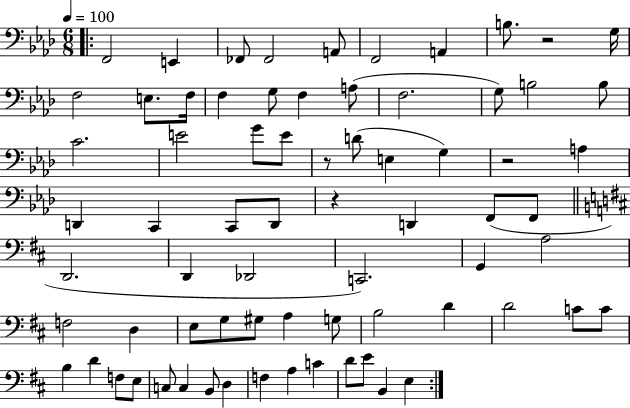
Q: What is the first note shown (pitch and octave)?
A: F2